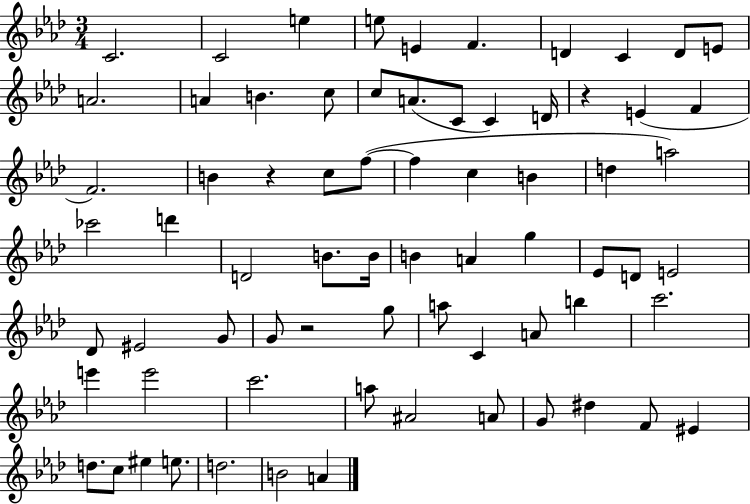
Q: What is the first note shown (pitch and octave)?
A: C4